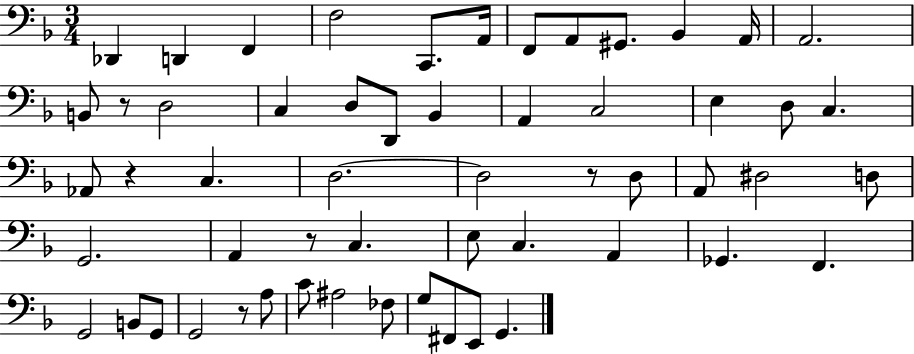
X:1
T:
M:3/4
L:1/8
K:F clef=bass
_D,,2 =D,,2 F,,2 | F,4 C,,3/2 A,,/2 | F,, A,, ^G,,3/2 B,,2 A,,/2 | A,,6 |
=B,, z D,4 | C,2 D, D,, B,,2 | A,,2 C,4 | E,2 D, C,3 |
_A,, z2 C,3 | D,6- | D,4 z D, | A,, ^D,4 =D, |
G,,6 | A,,2 z C,3 | E, C,3 A,,2 | _G,,3 F,,3 |
G,,4 =B,, G,, | G,,4 z A, | C ^A,4 _F, | G, ^F,, E,, G,,3 |]